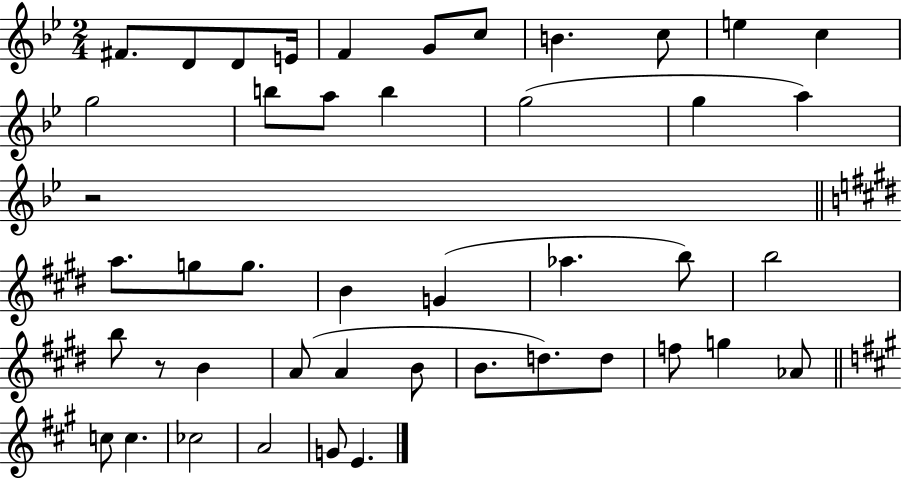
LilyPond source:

{
  \clef treble
  \numericTimeSignature
  \time 2/4
  \key bes \major
  fis'8. d'8 d'8 e'16 | f'4 g'8 c''8 | b'4. c''8 | e''4 c''4 | \break g''2 | b''8 a''8 b''4 | g''2( | g''4 a''4) | \break r2 | \bar "||" \break \key e \major a''8. g''8 g''8. | b'4 g'4( | aes''4. b''8) | b''2 | \break b''8 r8 b'4 | a'8( a'4 b'8 | b'8. d''8.) d''8 | f''8 g''4 aes'8 | \break \bar "||" \break \key a \major c''8 c''4. | ces''2 | a'2 | g'8 e'4. | \break \bar "|."
}